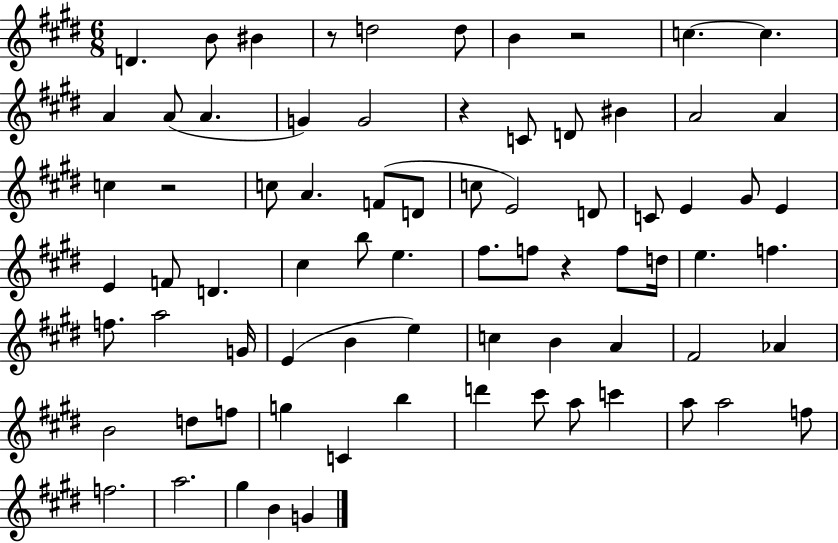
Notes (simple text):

D4/q. B4/e B#4/q R/e D5/h D5/e B4/q R/h C5/q. C5/q. A4/q A4/e A4/q. G4/q G4/h R/q C4/e D4/e B#4/q A4/h A4/q C5/q R/h C5/e A4/q. F4/e D4/e C5/e E4/h D4/e C4/e E4/q G#4/e E4/q E4/q F4/e D4/q. C#5/q B5/e E5/q. F#5/e. F5/e R/q F5/e D5/s E5/q. F5/q. F5/e. A5/h G4/s E4/q B4/q E5/q C5/q B4/q A4/q F#4/h Ab4/q B4/h D5/e F5/e G5/q C4/q B5/q D6/q C#6/e A5/e C6/q A5/e A5/h F5/e F5/h. A5/h. G#5/q B4/q G4/q